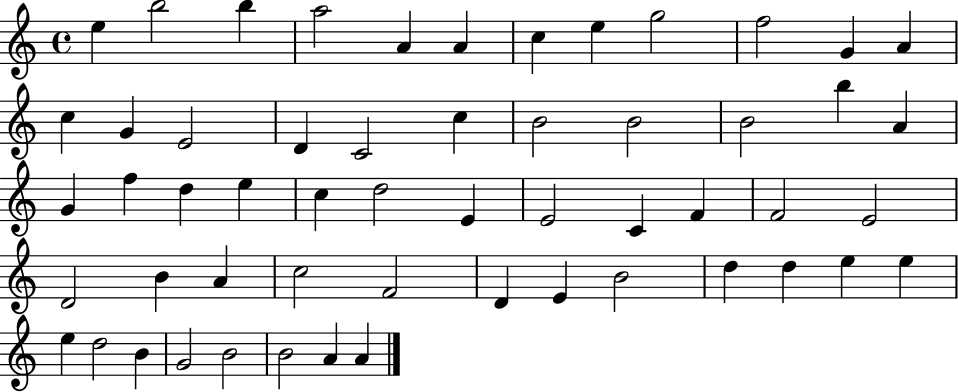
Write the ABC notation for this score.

X:1
T:
M:C
L:1/8
K:C
e2 b4 b2 | a4 A2 A2 | c2 e2 g4 | f4 G2 A2 |
c2 G2 E4 | D2 C4 c2 | B4 B4 | B4 b2 A2 |
G2 f2 d2 e2 | c2 d4 E2 | E4 C2 F2 | F4 E4 |
D4 B2 A2 | c4 F4 | D2 E2 B4 | d2 d2 e2 e2 |
e2 d4 B2 | G4 B4 | B4 A2 A2 |]